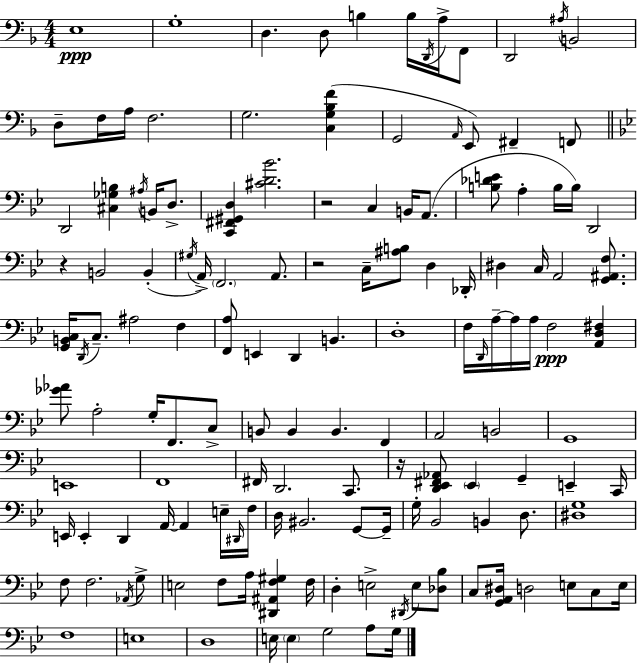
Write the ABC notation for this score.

X:1
T:
M:4/4
L:1/8
K:Dm clef=bass
!ppp!E,8 | .G,8 | D,3 D, =B,2 =B,/2 {/D,,/2} !accent!A,/2 F,, | D,,4 {/^A,/2} =B,,4 |
!tenuto!D, F,/2 A,/2 F,6 | G,6 ([C,G,B,F]2 | G,,4 {A,,/2} E,,) !tenuto!^F,,2 =F,, ||
K:Gm clef=bass
D,,4 [^C,_G,=B,]2 {/^A,/2} =B,,/2 !accent!D,3/2 | [C,,^F,,^G,,D,]2 [^CDB]6 | z4 C,2 =B,,/2 (A,,3/2 | [=B,_D=E] .A,2 =B,/2 =B,/2) =D,,4 |
z2 =B,,4 (.=B,,2 | {/^G,/2} !accent!A,,/2) F,,6 A,,3/2 | z4 !tenuto!C,/2 [^A,=B,] D,2 ._D,,/2 | ^D,2 C,/2 A,,4 [G,,^A,,F,]3/2 |
[G,,=B,,C,]/2 {/D,,/2} !tenuto!C,3/2 ^A,4 F,2 | [F,,A,] =E,,2 D,,2 =B,,3 | .D,8 | F,/2 {D,,/2} !tenuto!A,/2- A,/2 A,/2 !ppp!F,4 [A,,D,^F,]2 |
[_G_A] .=A,4 .=G,/2 F,,3/2 !accent!C, | =B,, =B,,2 =B,,3 F,,2 | A,,4 =B,,4 | G,,8 |
=E,,8 | F,,8 | ^F,,/2 D,,6 C,,3/2 | z/2 [D,,E,,^F,,_A,,] E,,2 !tenuto!G,,2 !tenuto!=E,,2 C,,/2 |
=E,,/2 .=E,,2 D,,2 A,,/2- A,,2 !tenuto!=E,/2 {^D,,/2} F,/2 | D,/2 ^B,,6 G,,- !tenuto!G,,/2 | .G,/2 B,,4 =B,,2 D,3/2 | [^D,G,]8 |
F, F,6 {/_A,,/2} !accent!G, | =E,4 F, A,/2 [^D,,^A,,F,^G,]2 F,/2 | .D,2 !accent!=E,4 {/^D,,/2} =E, [_D,B,] | C, [G,,A,,^D,]/2 =D,4 =E, C, =E,/2 |
F,8 | =E,8 | D,8 | =E,/2 =E,2 G,4 A, G,/2 |]